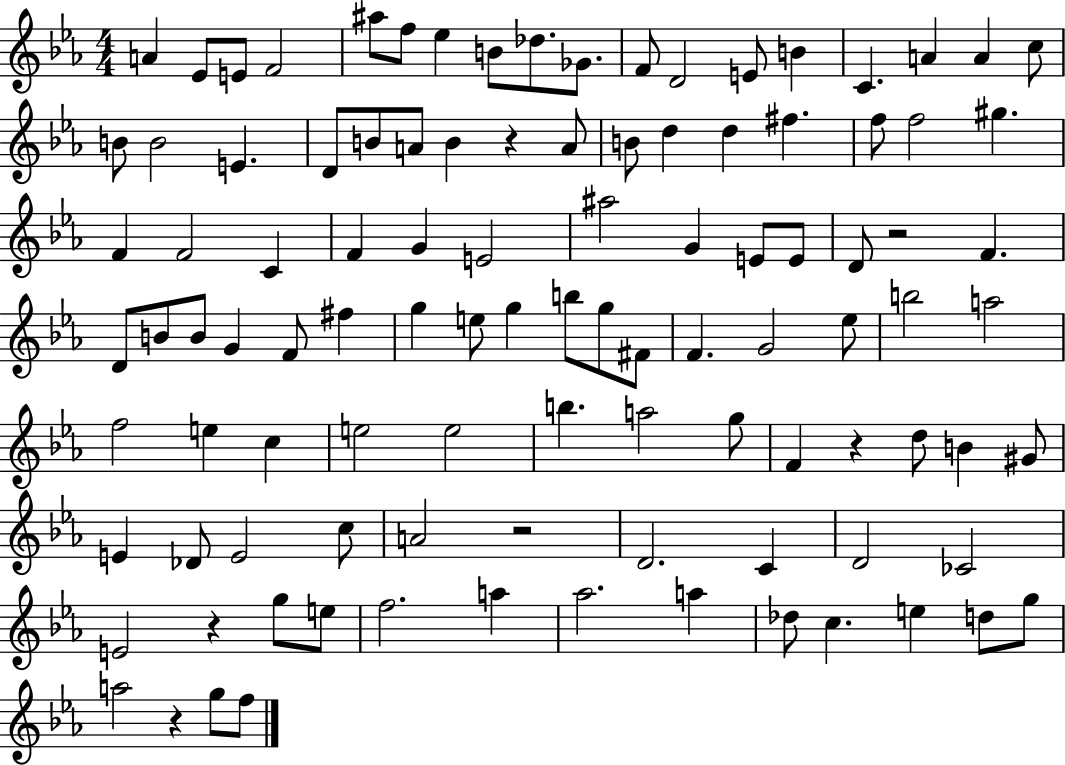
A4/q Eb4/e E4/e F4/h A#5/e F5/e Eb5/q B4/e Db5/e. Gb4/e. F4/e D4/h E4/e B4/q C4/q. A4/q A4/q C5/e B4/e B4/h E4/q. D4/e B4/e A4/e B4/q R/q A4/e B4/e D5/q D5/q F#5/q. F5/e F5/h G#5/q. F4/q F4/h C4/q F4/q G4/q E4/h A#5/h G4/q E4/e E4/e D4/e R/h F4/q. D4/e B4/e B4/e G4/q F4/e F#5/q G5/q E5/e G5/q B5/e G5/e F#4/e F4/q. G4/h Eb5/e B5/h A5/h F5/h E5/q C5/q E5/h E5/h B5/q. A5/h G5/e F4/q R/q D5/e B4/q G#4/e E4/q Db4/e E4/h C5/e A4/h R/h D4/h. C4/q D4/h Cb4/h E4/h R/q G5/e E5/e F5/h. A5/q Ab5/h. A5/q Db5/e C5/q. E5/q D5/e G5/e A5/h R/q G5/e F5/e